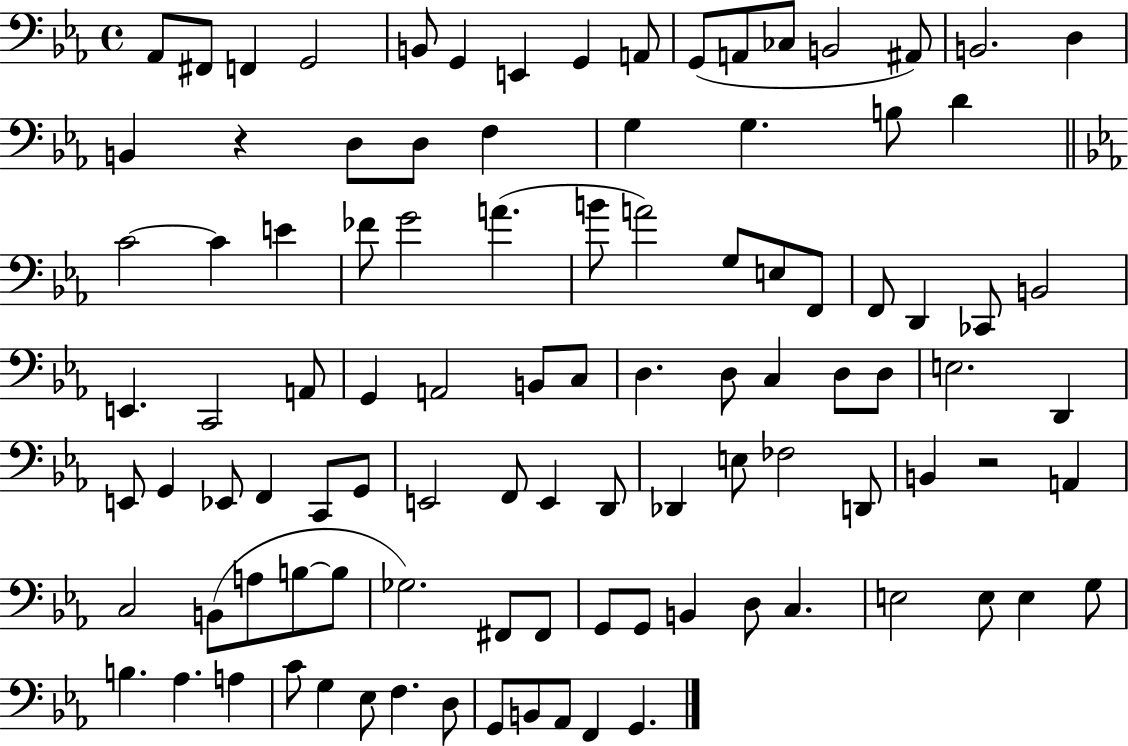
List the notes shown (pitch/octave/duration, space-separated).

Ab2/e F#2/e F2/q G2/h B2/e G2/q E2/q G2/q A2/e G2/e A2/e Cb3/e B2/h A#2/e B2/h. D3/q B2/q R/q D3/e D3/e F3/q G3/q G3/q. B3/e D4/q C4/h C4/q E4/q Fb4/e G4/h A4/q. B4/e A4/h G3/e E3/e F2/e F2/e D2/q Cb2/e B2/h E2/q. C2/h A2/e G2/q A2/h B2/e C3/e D3/q. D3/e C3/q D3/e D3/e E3/h. D2/q E2/e G2/q Eb2/e F2/q C2/e G2/e E2/h F2/e E2/q D2/e Db2/q E3/e Fb3/h D2/e B2/q R/h A2/q C3/h B2/e A3/e B3/e B3/e Gb3/h. F#2/e F#2/e G2/e G2/e B2/q D3/e C3/q. E3/h E3/e E3/q G3/e B3/q. Ab3/q. A3/q C4/e G3/q Eb3/e F3/q. D3/e G2/e B2/e Ab2/e F2/q G2/q.